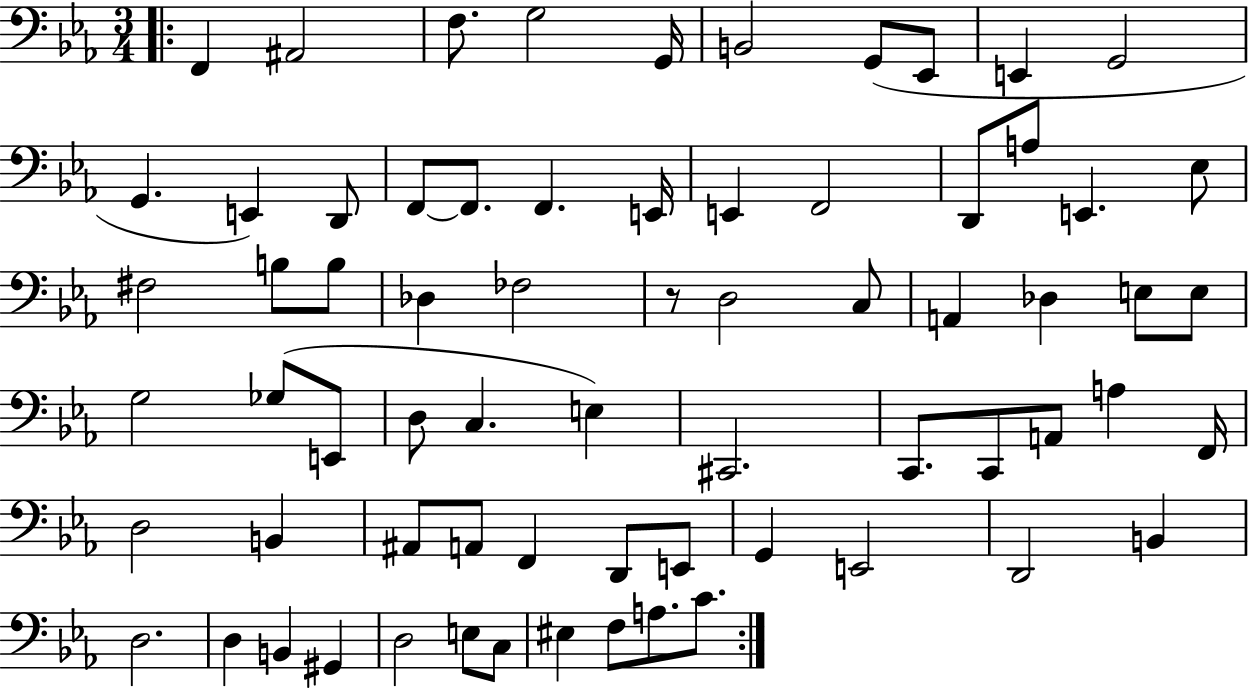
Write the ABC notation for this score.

X:1
T:
M:3/4
L:1/8
K:Eb clef=bass
|: F,,2 ^A,,4 | F,3/2 G,4 G,,/2 | =B,,4 (G,, E,, | =E,,2 G,,4 |
G,,3 =E,,2) D,, | F,,- F,,3/2 F,,3 =E,,/2 | =E,,2 F,,4 | D,, =A, =E,,3 _E, |
^F,4 =B, =B, | _D,2 _F,4 | z D,4 C, | =A,,2 _D,2 =E, =E, |
G,4 (_G, =E,, | D, C,3 =E,2) | ^C,,6 | C,,3/2 C,, =A,, =A,2 F,,/2 |
D,4 =B,,2 | ^A,, =A,, F,,2 D,, =E,, | G,,2 =E,,4 | D,,4 =B,,2 |
D,6 | D,2 =B,,2 ^G,,2 | D,4 =E, C, | ^E,2 F, =A,3/2 C3/2 :|